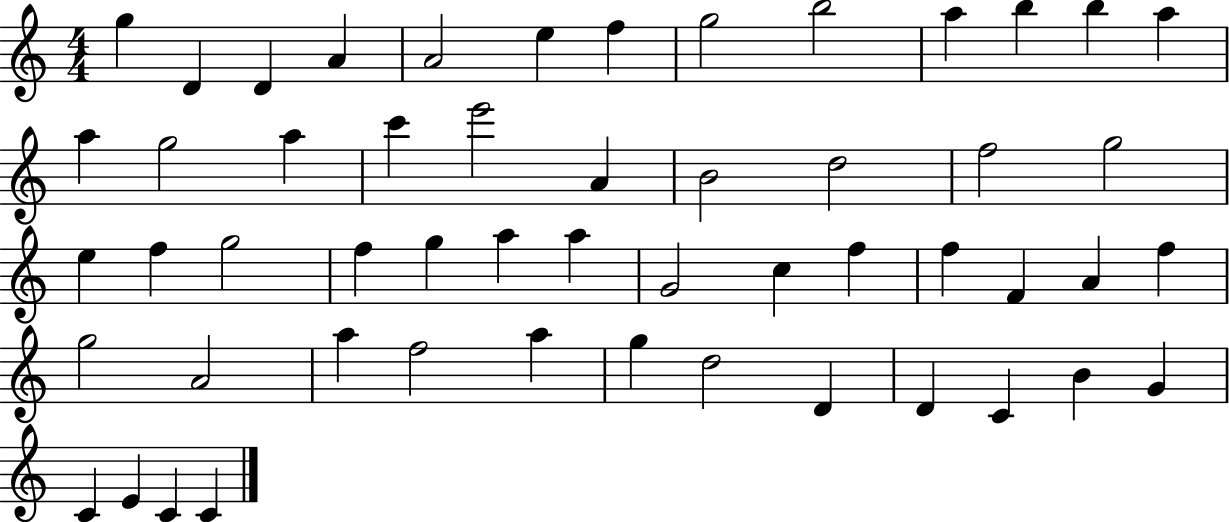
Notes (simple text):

G5/q D4/q D4/q A4/q A4/h E5/q F5/q G5/h B5/h A5/q B5/q B5/q A5/q A5/q G5/h A5/q C6/q E6/h A4/q B4/h D5/h F5/h G5/h E5/q F5/q G5/h F5/q G5/q A5/q A5/q G4/h C5/q F5/q F5/q F4/q A4/q F5/q G5/h A4/h A5/q F5/h A5/q G5/q D5/h D4/q D4/q C4/q B4/q G4/q C4/q E4/q C4/q C4/q